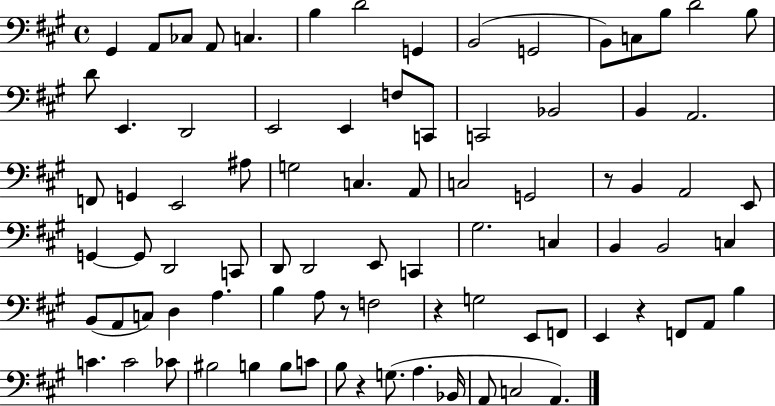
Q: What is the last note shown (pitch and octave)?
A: A2